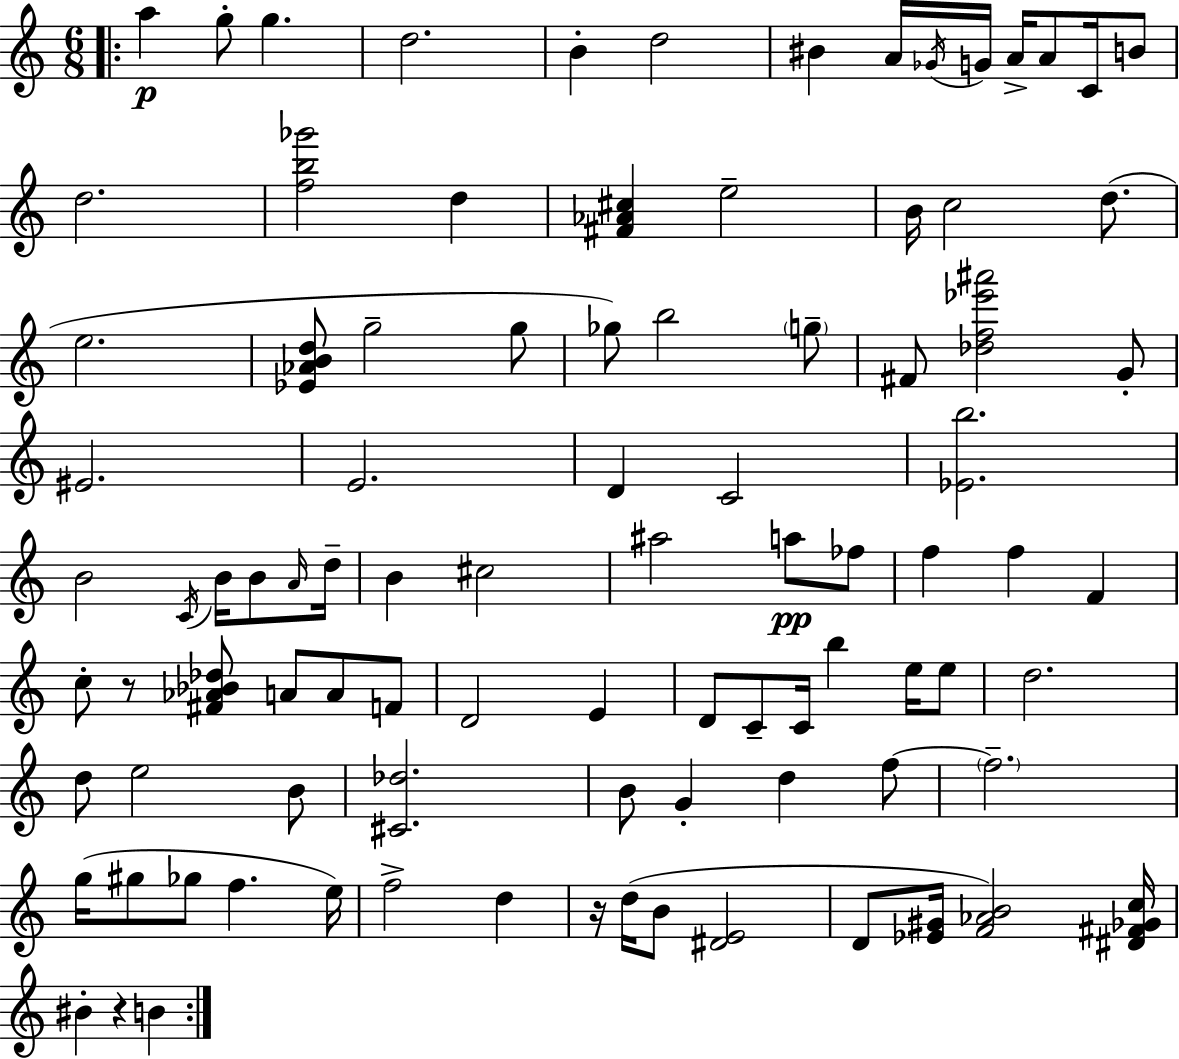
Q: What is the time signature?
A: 6/8